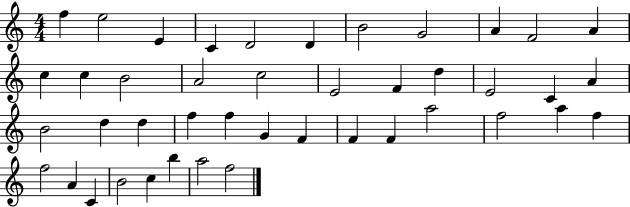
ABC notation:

X:1
T:
M:4/4
L:1/8
K:C
f2 e4 E2 | C2 D4 D2 | B4 G4 | A2 F4 A2 |
c2 c2 B4 | A4 c4 | E4 F2 d2 | E4 C2 A2 |
B4 d2 d2 | f2 f2 G2 F2 | F2 F2 a4 | f4 a2 f2 |
f4 A2 C2 | B4 c2 b2 | a4 f4 |]